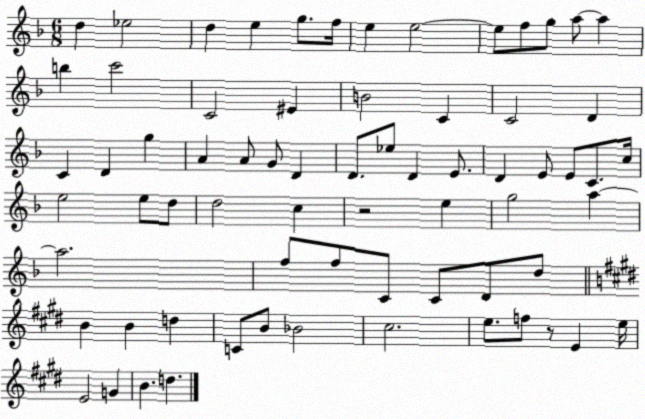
X:1
T:
M:6/8
L:1/8
K:F
d2 _e4 | d2 e2 g3/2 f/2 | e2 e4- | e f g a- a2 |
=b2 c'4 | C4 ^E2 | =B4 C2 | C4 D2 |
C2 D2 g2 | A2 A G D2 | D3/2 _e D2 =E3/2 | D2 E E C3/2 c/2 |
e4 e d | d4 c2 | z4 e2 | g4 a2- |
a6 | f f C C D d ||
K:E
B2 B2 =d2 | =C B _B4 | c6 | e3/2 =f z E2 e/2 |
E4 =G2 | B3 =d3 |]